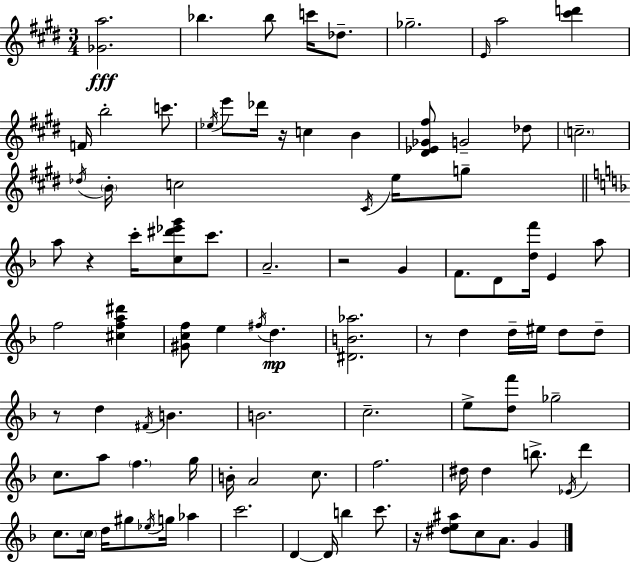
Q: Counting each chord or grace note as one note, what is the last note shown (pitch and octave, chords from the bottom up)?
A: G4